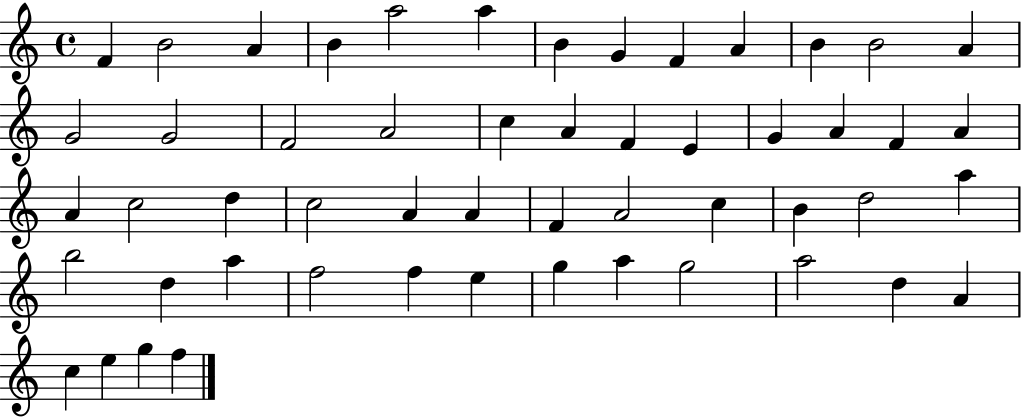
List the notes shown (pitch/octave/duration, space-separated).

F4/q B4/h A4/q B4/q A5/h A5/q B4/q G4/q F4/q A4/q B4/q B4/h A4/q G4/h G4/h F4/h A4/h C5/q A4/q F4/q E4/q G4/q A4/q F4/q A4/q A4/q C5/h D5/q C5/h A4/q A4/q F4/q A4/h C5/q B4/q D5/h A5/q B5/h D5/q A5/q F5/h F5/q E5/q G5/q A5/q G5/h A5/h D5/q A4/q C5/q E5/q G5/q F5/q